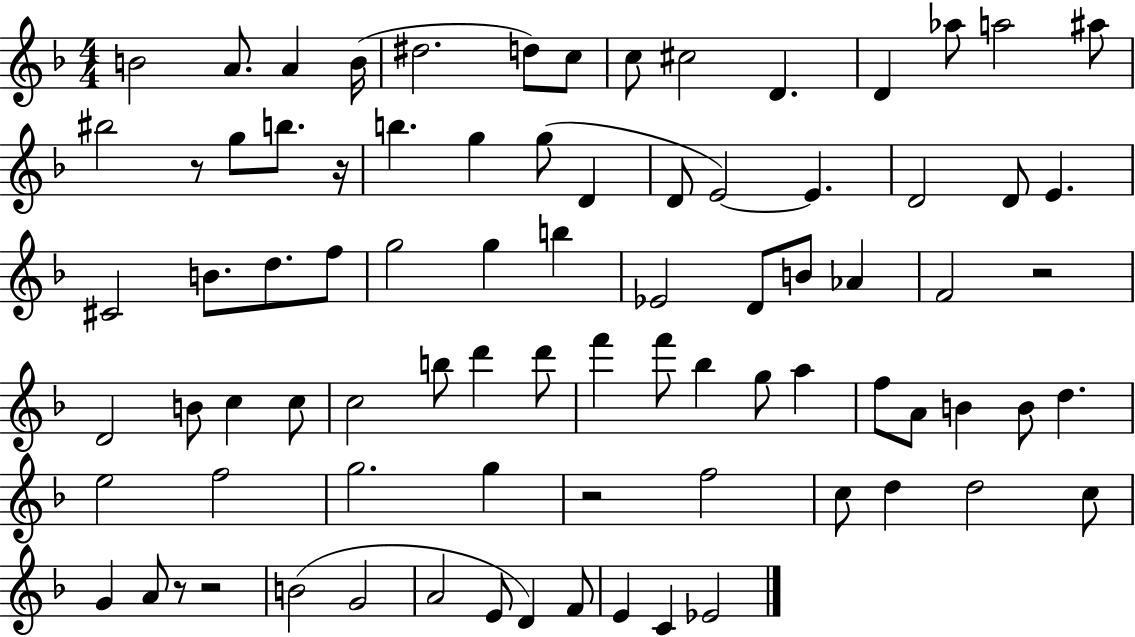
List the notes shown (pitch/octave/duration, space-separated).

B4/h A4/e. A4/q B4/s D#5/h. D5/e C5/e C5/e C#5/h D4/q. D4/q Ab5/e A5/h A#5/e B#5/h R/e G5/e B5/e. R/s B5/q. G5/q G5/e D4/q D4/e E4/h E4/q. D4/h D4/e E4/q. C#4/h B4/e. D5/e. F5/e G5/h G5/q B5/q Eb4/h D4/e B4/e Ab4/q F4/h R/h D4/h B4/e C5/q C5/e C5/h B5/e D6/q D6/e F6/q F6/e Bb5/q G5/e A5/q F5/e A4/e B4/q B4/e D5/q. E5/h F5/h G5/h. G5/q R/h F5/h C5/e D5/q D5/h C5/e G4/q A4/e R/e R/h B4/h G4/h A4/h E4/e D4/q F4/e E4/q C4/q Eb4/h